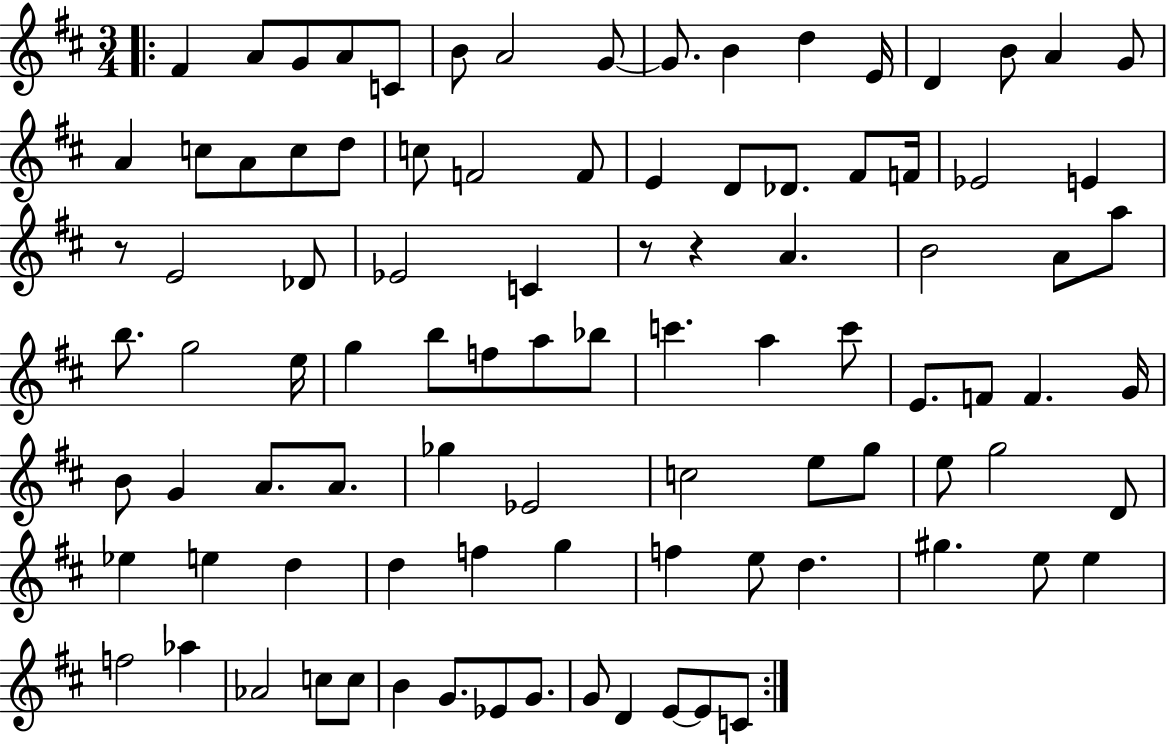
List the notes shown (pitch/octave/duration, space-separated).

F#4/q A4/e G4/e A4/e C4/e B4/e A4/h G4/e G4/e. B4/q D5/q E4/s D4/q B4/e A4/q G4/e A4/q C5/e A4/e C5/e D5/e C5/e F4/h F4/e E4/q D4/e Db4/e. F#4/e F4/s Eb4/h E4/q R/e E4/h Db4/e Eb4/h C4/q R/e R/q A4/q. B4/h A4/e A5/e B5/e. G5/h E5/s G5/q B5/e F5/e A5/e Bb5/e C6/q. A5/q C6/e E4/e. F4/e F4/q. G4/s B4/e G4/q A4/e. A4/e. Gb5/q Eb4/h C5/h E5/e G5/e E5/e G5/h D4/e Eb5/q E5/q D5/q D5/q F5/q G5/q F5/q E5/e D5/q. G#5/q. E5/e E5/q F5/h Ab5/q Ab4/h C5/e C5/e B4/q G4/e. Eb4/e G4/e. G4/e D4/q E4/e E4/e C4/e